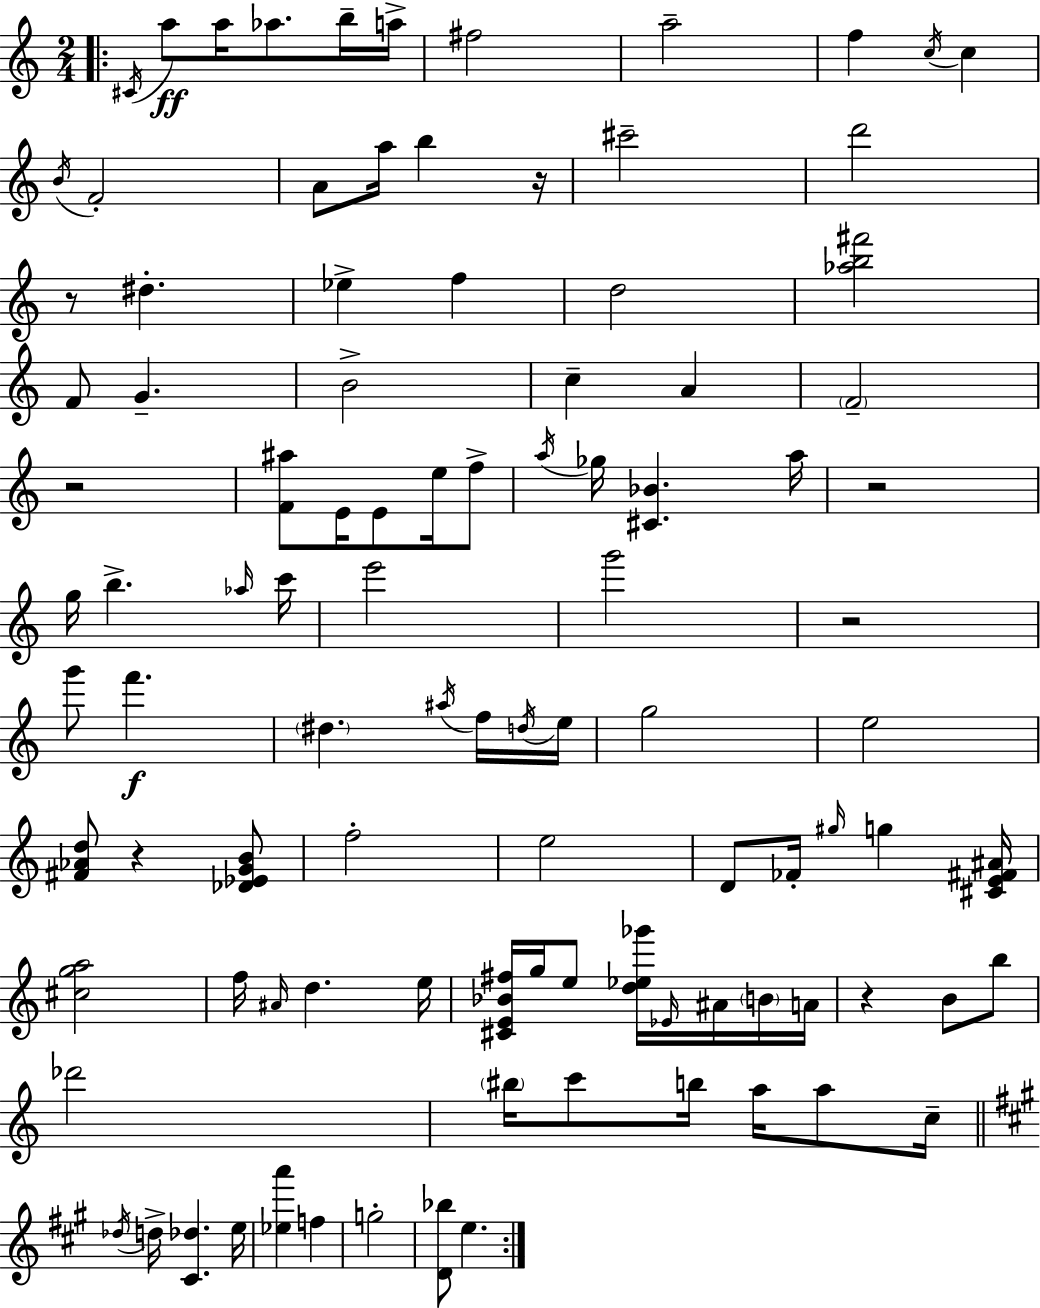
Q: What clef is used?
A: treble